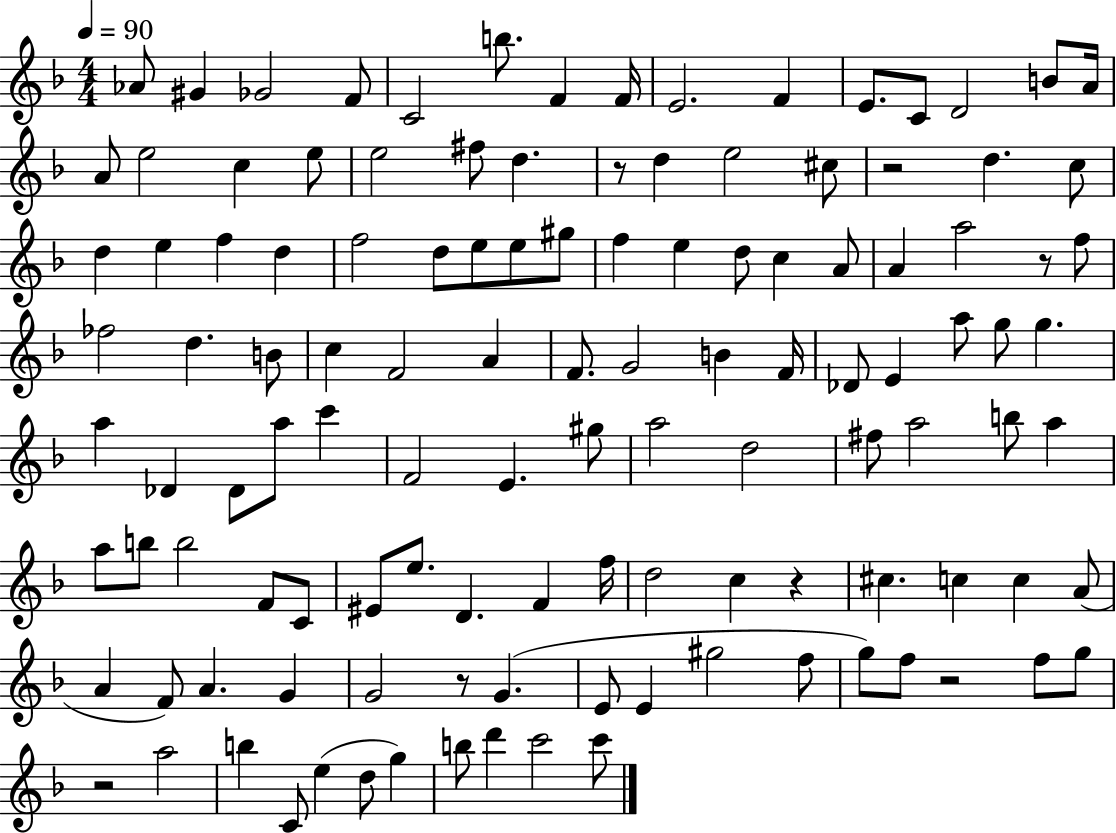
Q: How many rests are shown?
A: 7